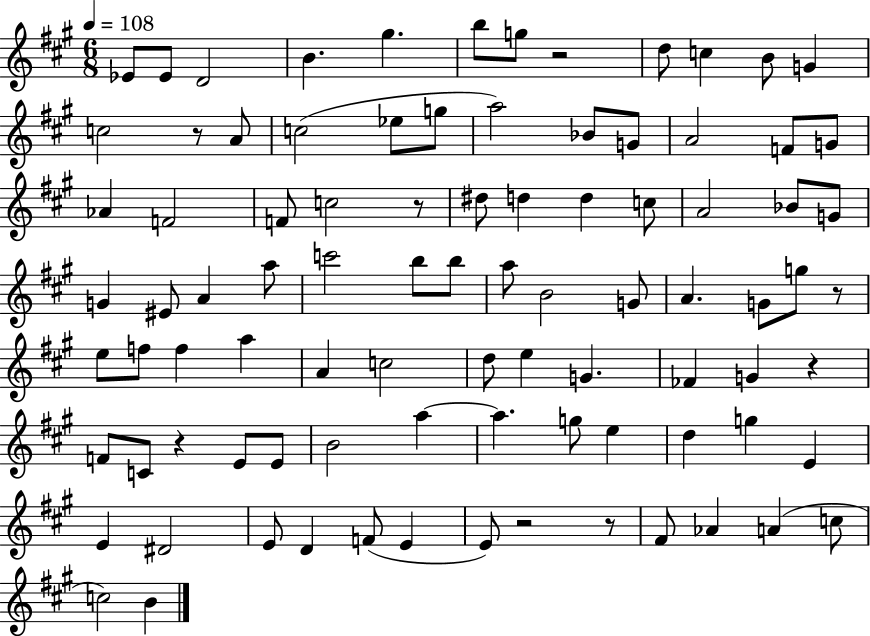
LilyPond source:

{
  \clef treble
  \numericTimeSignature
  \time 6/8
  \key a \major
  \tempo 4 = 108
  ees'8 ees'8 d'2 | b'4. gis''4. | b''8 g''8 r2 | d''8 c''4 b'8 g'4 | \break c''2 r8 a'8 | c''2( ees''8 g''8 | a''2) bes'8 g'8 | a'2 f'8 g'8 | \break aes'4 f'2 | f'8 c''2 r8 | dis''8 d''4 d''4 c''8 | a'2 bes'8 g'8 | \break g'4 eis'8 a'4 a''8 | c'''2 b''8 b''8 | a''8 b'2 g'8 | a'4. g'8 g''8 r8 | \break e''8 f''8 f''4 a''4 | a'4 c''2 | d''8 e''4 g'4. | fes'4 g'4 r4 | \break f'8 c'8 r4 e'8 e'8 | b'2 a''4~ | a''4. g''8 e''4 | d''4 g''4 e'4 | \break e'4 dis'2 | e'8 d'4 f'8( e'4 | e'8) r2 r8 | fis'8 aes'4 a'4( c''8 | \break c''2) b'4 | \bar "|."
}